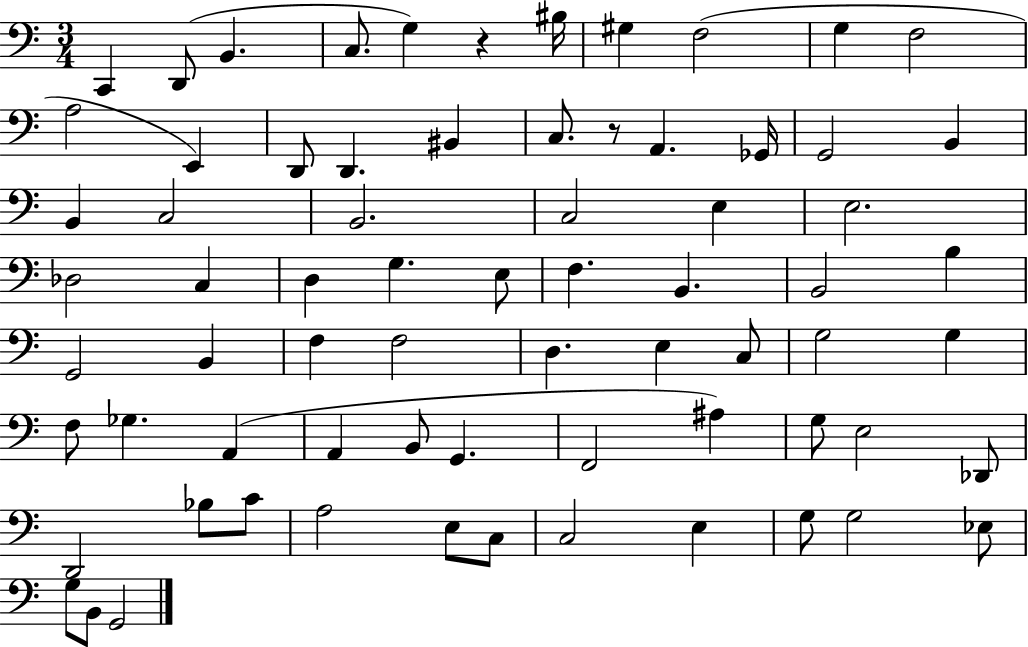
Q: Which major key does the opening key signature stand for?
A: C major